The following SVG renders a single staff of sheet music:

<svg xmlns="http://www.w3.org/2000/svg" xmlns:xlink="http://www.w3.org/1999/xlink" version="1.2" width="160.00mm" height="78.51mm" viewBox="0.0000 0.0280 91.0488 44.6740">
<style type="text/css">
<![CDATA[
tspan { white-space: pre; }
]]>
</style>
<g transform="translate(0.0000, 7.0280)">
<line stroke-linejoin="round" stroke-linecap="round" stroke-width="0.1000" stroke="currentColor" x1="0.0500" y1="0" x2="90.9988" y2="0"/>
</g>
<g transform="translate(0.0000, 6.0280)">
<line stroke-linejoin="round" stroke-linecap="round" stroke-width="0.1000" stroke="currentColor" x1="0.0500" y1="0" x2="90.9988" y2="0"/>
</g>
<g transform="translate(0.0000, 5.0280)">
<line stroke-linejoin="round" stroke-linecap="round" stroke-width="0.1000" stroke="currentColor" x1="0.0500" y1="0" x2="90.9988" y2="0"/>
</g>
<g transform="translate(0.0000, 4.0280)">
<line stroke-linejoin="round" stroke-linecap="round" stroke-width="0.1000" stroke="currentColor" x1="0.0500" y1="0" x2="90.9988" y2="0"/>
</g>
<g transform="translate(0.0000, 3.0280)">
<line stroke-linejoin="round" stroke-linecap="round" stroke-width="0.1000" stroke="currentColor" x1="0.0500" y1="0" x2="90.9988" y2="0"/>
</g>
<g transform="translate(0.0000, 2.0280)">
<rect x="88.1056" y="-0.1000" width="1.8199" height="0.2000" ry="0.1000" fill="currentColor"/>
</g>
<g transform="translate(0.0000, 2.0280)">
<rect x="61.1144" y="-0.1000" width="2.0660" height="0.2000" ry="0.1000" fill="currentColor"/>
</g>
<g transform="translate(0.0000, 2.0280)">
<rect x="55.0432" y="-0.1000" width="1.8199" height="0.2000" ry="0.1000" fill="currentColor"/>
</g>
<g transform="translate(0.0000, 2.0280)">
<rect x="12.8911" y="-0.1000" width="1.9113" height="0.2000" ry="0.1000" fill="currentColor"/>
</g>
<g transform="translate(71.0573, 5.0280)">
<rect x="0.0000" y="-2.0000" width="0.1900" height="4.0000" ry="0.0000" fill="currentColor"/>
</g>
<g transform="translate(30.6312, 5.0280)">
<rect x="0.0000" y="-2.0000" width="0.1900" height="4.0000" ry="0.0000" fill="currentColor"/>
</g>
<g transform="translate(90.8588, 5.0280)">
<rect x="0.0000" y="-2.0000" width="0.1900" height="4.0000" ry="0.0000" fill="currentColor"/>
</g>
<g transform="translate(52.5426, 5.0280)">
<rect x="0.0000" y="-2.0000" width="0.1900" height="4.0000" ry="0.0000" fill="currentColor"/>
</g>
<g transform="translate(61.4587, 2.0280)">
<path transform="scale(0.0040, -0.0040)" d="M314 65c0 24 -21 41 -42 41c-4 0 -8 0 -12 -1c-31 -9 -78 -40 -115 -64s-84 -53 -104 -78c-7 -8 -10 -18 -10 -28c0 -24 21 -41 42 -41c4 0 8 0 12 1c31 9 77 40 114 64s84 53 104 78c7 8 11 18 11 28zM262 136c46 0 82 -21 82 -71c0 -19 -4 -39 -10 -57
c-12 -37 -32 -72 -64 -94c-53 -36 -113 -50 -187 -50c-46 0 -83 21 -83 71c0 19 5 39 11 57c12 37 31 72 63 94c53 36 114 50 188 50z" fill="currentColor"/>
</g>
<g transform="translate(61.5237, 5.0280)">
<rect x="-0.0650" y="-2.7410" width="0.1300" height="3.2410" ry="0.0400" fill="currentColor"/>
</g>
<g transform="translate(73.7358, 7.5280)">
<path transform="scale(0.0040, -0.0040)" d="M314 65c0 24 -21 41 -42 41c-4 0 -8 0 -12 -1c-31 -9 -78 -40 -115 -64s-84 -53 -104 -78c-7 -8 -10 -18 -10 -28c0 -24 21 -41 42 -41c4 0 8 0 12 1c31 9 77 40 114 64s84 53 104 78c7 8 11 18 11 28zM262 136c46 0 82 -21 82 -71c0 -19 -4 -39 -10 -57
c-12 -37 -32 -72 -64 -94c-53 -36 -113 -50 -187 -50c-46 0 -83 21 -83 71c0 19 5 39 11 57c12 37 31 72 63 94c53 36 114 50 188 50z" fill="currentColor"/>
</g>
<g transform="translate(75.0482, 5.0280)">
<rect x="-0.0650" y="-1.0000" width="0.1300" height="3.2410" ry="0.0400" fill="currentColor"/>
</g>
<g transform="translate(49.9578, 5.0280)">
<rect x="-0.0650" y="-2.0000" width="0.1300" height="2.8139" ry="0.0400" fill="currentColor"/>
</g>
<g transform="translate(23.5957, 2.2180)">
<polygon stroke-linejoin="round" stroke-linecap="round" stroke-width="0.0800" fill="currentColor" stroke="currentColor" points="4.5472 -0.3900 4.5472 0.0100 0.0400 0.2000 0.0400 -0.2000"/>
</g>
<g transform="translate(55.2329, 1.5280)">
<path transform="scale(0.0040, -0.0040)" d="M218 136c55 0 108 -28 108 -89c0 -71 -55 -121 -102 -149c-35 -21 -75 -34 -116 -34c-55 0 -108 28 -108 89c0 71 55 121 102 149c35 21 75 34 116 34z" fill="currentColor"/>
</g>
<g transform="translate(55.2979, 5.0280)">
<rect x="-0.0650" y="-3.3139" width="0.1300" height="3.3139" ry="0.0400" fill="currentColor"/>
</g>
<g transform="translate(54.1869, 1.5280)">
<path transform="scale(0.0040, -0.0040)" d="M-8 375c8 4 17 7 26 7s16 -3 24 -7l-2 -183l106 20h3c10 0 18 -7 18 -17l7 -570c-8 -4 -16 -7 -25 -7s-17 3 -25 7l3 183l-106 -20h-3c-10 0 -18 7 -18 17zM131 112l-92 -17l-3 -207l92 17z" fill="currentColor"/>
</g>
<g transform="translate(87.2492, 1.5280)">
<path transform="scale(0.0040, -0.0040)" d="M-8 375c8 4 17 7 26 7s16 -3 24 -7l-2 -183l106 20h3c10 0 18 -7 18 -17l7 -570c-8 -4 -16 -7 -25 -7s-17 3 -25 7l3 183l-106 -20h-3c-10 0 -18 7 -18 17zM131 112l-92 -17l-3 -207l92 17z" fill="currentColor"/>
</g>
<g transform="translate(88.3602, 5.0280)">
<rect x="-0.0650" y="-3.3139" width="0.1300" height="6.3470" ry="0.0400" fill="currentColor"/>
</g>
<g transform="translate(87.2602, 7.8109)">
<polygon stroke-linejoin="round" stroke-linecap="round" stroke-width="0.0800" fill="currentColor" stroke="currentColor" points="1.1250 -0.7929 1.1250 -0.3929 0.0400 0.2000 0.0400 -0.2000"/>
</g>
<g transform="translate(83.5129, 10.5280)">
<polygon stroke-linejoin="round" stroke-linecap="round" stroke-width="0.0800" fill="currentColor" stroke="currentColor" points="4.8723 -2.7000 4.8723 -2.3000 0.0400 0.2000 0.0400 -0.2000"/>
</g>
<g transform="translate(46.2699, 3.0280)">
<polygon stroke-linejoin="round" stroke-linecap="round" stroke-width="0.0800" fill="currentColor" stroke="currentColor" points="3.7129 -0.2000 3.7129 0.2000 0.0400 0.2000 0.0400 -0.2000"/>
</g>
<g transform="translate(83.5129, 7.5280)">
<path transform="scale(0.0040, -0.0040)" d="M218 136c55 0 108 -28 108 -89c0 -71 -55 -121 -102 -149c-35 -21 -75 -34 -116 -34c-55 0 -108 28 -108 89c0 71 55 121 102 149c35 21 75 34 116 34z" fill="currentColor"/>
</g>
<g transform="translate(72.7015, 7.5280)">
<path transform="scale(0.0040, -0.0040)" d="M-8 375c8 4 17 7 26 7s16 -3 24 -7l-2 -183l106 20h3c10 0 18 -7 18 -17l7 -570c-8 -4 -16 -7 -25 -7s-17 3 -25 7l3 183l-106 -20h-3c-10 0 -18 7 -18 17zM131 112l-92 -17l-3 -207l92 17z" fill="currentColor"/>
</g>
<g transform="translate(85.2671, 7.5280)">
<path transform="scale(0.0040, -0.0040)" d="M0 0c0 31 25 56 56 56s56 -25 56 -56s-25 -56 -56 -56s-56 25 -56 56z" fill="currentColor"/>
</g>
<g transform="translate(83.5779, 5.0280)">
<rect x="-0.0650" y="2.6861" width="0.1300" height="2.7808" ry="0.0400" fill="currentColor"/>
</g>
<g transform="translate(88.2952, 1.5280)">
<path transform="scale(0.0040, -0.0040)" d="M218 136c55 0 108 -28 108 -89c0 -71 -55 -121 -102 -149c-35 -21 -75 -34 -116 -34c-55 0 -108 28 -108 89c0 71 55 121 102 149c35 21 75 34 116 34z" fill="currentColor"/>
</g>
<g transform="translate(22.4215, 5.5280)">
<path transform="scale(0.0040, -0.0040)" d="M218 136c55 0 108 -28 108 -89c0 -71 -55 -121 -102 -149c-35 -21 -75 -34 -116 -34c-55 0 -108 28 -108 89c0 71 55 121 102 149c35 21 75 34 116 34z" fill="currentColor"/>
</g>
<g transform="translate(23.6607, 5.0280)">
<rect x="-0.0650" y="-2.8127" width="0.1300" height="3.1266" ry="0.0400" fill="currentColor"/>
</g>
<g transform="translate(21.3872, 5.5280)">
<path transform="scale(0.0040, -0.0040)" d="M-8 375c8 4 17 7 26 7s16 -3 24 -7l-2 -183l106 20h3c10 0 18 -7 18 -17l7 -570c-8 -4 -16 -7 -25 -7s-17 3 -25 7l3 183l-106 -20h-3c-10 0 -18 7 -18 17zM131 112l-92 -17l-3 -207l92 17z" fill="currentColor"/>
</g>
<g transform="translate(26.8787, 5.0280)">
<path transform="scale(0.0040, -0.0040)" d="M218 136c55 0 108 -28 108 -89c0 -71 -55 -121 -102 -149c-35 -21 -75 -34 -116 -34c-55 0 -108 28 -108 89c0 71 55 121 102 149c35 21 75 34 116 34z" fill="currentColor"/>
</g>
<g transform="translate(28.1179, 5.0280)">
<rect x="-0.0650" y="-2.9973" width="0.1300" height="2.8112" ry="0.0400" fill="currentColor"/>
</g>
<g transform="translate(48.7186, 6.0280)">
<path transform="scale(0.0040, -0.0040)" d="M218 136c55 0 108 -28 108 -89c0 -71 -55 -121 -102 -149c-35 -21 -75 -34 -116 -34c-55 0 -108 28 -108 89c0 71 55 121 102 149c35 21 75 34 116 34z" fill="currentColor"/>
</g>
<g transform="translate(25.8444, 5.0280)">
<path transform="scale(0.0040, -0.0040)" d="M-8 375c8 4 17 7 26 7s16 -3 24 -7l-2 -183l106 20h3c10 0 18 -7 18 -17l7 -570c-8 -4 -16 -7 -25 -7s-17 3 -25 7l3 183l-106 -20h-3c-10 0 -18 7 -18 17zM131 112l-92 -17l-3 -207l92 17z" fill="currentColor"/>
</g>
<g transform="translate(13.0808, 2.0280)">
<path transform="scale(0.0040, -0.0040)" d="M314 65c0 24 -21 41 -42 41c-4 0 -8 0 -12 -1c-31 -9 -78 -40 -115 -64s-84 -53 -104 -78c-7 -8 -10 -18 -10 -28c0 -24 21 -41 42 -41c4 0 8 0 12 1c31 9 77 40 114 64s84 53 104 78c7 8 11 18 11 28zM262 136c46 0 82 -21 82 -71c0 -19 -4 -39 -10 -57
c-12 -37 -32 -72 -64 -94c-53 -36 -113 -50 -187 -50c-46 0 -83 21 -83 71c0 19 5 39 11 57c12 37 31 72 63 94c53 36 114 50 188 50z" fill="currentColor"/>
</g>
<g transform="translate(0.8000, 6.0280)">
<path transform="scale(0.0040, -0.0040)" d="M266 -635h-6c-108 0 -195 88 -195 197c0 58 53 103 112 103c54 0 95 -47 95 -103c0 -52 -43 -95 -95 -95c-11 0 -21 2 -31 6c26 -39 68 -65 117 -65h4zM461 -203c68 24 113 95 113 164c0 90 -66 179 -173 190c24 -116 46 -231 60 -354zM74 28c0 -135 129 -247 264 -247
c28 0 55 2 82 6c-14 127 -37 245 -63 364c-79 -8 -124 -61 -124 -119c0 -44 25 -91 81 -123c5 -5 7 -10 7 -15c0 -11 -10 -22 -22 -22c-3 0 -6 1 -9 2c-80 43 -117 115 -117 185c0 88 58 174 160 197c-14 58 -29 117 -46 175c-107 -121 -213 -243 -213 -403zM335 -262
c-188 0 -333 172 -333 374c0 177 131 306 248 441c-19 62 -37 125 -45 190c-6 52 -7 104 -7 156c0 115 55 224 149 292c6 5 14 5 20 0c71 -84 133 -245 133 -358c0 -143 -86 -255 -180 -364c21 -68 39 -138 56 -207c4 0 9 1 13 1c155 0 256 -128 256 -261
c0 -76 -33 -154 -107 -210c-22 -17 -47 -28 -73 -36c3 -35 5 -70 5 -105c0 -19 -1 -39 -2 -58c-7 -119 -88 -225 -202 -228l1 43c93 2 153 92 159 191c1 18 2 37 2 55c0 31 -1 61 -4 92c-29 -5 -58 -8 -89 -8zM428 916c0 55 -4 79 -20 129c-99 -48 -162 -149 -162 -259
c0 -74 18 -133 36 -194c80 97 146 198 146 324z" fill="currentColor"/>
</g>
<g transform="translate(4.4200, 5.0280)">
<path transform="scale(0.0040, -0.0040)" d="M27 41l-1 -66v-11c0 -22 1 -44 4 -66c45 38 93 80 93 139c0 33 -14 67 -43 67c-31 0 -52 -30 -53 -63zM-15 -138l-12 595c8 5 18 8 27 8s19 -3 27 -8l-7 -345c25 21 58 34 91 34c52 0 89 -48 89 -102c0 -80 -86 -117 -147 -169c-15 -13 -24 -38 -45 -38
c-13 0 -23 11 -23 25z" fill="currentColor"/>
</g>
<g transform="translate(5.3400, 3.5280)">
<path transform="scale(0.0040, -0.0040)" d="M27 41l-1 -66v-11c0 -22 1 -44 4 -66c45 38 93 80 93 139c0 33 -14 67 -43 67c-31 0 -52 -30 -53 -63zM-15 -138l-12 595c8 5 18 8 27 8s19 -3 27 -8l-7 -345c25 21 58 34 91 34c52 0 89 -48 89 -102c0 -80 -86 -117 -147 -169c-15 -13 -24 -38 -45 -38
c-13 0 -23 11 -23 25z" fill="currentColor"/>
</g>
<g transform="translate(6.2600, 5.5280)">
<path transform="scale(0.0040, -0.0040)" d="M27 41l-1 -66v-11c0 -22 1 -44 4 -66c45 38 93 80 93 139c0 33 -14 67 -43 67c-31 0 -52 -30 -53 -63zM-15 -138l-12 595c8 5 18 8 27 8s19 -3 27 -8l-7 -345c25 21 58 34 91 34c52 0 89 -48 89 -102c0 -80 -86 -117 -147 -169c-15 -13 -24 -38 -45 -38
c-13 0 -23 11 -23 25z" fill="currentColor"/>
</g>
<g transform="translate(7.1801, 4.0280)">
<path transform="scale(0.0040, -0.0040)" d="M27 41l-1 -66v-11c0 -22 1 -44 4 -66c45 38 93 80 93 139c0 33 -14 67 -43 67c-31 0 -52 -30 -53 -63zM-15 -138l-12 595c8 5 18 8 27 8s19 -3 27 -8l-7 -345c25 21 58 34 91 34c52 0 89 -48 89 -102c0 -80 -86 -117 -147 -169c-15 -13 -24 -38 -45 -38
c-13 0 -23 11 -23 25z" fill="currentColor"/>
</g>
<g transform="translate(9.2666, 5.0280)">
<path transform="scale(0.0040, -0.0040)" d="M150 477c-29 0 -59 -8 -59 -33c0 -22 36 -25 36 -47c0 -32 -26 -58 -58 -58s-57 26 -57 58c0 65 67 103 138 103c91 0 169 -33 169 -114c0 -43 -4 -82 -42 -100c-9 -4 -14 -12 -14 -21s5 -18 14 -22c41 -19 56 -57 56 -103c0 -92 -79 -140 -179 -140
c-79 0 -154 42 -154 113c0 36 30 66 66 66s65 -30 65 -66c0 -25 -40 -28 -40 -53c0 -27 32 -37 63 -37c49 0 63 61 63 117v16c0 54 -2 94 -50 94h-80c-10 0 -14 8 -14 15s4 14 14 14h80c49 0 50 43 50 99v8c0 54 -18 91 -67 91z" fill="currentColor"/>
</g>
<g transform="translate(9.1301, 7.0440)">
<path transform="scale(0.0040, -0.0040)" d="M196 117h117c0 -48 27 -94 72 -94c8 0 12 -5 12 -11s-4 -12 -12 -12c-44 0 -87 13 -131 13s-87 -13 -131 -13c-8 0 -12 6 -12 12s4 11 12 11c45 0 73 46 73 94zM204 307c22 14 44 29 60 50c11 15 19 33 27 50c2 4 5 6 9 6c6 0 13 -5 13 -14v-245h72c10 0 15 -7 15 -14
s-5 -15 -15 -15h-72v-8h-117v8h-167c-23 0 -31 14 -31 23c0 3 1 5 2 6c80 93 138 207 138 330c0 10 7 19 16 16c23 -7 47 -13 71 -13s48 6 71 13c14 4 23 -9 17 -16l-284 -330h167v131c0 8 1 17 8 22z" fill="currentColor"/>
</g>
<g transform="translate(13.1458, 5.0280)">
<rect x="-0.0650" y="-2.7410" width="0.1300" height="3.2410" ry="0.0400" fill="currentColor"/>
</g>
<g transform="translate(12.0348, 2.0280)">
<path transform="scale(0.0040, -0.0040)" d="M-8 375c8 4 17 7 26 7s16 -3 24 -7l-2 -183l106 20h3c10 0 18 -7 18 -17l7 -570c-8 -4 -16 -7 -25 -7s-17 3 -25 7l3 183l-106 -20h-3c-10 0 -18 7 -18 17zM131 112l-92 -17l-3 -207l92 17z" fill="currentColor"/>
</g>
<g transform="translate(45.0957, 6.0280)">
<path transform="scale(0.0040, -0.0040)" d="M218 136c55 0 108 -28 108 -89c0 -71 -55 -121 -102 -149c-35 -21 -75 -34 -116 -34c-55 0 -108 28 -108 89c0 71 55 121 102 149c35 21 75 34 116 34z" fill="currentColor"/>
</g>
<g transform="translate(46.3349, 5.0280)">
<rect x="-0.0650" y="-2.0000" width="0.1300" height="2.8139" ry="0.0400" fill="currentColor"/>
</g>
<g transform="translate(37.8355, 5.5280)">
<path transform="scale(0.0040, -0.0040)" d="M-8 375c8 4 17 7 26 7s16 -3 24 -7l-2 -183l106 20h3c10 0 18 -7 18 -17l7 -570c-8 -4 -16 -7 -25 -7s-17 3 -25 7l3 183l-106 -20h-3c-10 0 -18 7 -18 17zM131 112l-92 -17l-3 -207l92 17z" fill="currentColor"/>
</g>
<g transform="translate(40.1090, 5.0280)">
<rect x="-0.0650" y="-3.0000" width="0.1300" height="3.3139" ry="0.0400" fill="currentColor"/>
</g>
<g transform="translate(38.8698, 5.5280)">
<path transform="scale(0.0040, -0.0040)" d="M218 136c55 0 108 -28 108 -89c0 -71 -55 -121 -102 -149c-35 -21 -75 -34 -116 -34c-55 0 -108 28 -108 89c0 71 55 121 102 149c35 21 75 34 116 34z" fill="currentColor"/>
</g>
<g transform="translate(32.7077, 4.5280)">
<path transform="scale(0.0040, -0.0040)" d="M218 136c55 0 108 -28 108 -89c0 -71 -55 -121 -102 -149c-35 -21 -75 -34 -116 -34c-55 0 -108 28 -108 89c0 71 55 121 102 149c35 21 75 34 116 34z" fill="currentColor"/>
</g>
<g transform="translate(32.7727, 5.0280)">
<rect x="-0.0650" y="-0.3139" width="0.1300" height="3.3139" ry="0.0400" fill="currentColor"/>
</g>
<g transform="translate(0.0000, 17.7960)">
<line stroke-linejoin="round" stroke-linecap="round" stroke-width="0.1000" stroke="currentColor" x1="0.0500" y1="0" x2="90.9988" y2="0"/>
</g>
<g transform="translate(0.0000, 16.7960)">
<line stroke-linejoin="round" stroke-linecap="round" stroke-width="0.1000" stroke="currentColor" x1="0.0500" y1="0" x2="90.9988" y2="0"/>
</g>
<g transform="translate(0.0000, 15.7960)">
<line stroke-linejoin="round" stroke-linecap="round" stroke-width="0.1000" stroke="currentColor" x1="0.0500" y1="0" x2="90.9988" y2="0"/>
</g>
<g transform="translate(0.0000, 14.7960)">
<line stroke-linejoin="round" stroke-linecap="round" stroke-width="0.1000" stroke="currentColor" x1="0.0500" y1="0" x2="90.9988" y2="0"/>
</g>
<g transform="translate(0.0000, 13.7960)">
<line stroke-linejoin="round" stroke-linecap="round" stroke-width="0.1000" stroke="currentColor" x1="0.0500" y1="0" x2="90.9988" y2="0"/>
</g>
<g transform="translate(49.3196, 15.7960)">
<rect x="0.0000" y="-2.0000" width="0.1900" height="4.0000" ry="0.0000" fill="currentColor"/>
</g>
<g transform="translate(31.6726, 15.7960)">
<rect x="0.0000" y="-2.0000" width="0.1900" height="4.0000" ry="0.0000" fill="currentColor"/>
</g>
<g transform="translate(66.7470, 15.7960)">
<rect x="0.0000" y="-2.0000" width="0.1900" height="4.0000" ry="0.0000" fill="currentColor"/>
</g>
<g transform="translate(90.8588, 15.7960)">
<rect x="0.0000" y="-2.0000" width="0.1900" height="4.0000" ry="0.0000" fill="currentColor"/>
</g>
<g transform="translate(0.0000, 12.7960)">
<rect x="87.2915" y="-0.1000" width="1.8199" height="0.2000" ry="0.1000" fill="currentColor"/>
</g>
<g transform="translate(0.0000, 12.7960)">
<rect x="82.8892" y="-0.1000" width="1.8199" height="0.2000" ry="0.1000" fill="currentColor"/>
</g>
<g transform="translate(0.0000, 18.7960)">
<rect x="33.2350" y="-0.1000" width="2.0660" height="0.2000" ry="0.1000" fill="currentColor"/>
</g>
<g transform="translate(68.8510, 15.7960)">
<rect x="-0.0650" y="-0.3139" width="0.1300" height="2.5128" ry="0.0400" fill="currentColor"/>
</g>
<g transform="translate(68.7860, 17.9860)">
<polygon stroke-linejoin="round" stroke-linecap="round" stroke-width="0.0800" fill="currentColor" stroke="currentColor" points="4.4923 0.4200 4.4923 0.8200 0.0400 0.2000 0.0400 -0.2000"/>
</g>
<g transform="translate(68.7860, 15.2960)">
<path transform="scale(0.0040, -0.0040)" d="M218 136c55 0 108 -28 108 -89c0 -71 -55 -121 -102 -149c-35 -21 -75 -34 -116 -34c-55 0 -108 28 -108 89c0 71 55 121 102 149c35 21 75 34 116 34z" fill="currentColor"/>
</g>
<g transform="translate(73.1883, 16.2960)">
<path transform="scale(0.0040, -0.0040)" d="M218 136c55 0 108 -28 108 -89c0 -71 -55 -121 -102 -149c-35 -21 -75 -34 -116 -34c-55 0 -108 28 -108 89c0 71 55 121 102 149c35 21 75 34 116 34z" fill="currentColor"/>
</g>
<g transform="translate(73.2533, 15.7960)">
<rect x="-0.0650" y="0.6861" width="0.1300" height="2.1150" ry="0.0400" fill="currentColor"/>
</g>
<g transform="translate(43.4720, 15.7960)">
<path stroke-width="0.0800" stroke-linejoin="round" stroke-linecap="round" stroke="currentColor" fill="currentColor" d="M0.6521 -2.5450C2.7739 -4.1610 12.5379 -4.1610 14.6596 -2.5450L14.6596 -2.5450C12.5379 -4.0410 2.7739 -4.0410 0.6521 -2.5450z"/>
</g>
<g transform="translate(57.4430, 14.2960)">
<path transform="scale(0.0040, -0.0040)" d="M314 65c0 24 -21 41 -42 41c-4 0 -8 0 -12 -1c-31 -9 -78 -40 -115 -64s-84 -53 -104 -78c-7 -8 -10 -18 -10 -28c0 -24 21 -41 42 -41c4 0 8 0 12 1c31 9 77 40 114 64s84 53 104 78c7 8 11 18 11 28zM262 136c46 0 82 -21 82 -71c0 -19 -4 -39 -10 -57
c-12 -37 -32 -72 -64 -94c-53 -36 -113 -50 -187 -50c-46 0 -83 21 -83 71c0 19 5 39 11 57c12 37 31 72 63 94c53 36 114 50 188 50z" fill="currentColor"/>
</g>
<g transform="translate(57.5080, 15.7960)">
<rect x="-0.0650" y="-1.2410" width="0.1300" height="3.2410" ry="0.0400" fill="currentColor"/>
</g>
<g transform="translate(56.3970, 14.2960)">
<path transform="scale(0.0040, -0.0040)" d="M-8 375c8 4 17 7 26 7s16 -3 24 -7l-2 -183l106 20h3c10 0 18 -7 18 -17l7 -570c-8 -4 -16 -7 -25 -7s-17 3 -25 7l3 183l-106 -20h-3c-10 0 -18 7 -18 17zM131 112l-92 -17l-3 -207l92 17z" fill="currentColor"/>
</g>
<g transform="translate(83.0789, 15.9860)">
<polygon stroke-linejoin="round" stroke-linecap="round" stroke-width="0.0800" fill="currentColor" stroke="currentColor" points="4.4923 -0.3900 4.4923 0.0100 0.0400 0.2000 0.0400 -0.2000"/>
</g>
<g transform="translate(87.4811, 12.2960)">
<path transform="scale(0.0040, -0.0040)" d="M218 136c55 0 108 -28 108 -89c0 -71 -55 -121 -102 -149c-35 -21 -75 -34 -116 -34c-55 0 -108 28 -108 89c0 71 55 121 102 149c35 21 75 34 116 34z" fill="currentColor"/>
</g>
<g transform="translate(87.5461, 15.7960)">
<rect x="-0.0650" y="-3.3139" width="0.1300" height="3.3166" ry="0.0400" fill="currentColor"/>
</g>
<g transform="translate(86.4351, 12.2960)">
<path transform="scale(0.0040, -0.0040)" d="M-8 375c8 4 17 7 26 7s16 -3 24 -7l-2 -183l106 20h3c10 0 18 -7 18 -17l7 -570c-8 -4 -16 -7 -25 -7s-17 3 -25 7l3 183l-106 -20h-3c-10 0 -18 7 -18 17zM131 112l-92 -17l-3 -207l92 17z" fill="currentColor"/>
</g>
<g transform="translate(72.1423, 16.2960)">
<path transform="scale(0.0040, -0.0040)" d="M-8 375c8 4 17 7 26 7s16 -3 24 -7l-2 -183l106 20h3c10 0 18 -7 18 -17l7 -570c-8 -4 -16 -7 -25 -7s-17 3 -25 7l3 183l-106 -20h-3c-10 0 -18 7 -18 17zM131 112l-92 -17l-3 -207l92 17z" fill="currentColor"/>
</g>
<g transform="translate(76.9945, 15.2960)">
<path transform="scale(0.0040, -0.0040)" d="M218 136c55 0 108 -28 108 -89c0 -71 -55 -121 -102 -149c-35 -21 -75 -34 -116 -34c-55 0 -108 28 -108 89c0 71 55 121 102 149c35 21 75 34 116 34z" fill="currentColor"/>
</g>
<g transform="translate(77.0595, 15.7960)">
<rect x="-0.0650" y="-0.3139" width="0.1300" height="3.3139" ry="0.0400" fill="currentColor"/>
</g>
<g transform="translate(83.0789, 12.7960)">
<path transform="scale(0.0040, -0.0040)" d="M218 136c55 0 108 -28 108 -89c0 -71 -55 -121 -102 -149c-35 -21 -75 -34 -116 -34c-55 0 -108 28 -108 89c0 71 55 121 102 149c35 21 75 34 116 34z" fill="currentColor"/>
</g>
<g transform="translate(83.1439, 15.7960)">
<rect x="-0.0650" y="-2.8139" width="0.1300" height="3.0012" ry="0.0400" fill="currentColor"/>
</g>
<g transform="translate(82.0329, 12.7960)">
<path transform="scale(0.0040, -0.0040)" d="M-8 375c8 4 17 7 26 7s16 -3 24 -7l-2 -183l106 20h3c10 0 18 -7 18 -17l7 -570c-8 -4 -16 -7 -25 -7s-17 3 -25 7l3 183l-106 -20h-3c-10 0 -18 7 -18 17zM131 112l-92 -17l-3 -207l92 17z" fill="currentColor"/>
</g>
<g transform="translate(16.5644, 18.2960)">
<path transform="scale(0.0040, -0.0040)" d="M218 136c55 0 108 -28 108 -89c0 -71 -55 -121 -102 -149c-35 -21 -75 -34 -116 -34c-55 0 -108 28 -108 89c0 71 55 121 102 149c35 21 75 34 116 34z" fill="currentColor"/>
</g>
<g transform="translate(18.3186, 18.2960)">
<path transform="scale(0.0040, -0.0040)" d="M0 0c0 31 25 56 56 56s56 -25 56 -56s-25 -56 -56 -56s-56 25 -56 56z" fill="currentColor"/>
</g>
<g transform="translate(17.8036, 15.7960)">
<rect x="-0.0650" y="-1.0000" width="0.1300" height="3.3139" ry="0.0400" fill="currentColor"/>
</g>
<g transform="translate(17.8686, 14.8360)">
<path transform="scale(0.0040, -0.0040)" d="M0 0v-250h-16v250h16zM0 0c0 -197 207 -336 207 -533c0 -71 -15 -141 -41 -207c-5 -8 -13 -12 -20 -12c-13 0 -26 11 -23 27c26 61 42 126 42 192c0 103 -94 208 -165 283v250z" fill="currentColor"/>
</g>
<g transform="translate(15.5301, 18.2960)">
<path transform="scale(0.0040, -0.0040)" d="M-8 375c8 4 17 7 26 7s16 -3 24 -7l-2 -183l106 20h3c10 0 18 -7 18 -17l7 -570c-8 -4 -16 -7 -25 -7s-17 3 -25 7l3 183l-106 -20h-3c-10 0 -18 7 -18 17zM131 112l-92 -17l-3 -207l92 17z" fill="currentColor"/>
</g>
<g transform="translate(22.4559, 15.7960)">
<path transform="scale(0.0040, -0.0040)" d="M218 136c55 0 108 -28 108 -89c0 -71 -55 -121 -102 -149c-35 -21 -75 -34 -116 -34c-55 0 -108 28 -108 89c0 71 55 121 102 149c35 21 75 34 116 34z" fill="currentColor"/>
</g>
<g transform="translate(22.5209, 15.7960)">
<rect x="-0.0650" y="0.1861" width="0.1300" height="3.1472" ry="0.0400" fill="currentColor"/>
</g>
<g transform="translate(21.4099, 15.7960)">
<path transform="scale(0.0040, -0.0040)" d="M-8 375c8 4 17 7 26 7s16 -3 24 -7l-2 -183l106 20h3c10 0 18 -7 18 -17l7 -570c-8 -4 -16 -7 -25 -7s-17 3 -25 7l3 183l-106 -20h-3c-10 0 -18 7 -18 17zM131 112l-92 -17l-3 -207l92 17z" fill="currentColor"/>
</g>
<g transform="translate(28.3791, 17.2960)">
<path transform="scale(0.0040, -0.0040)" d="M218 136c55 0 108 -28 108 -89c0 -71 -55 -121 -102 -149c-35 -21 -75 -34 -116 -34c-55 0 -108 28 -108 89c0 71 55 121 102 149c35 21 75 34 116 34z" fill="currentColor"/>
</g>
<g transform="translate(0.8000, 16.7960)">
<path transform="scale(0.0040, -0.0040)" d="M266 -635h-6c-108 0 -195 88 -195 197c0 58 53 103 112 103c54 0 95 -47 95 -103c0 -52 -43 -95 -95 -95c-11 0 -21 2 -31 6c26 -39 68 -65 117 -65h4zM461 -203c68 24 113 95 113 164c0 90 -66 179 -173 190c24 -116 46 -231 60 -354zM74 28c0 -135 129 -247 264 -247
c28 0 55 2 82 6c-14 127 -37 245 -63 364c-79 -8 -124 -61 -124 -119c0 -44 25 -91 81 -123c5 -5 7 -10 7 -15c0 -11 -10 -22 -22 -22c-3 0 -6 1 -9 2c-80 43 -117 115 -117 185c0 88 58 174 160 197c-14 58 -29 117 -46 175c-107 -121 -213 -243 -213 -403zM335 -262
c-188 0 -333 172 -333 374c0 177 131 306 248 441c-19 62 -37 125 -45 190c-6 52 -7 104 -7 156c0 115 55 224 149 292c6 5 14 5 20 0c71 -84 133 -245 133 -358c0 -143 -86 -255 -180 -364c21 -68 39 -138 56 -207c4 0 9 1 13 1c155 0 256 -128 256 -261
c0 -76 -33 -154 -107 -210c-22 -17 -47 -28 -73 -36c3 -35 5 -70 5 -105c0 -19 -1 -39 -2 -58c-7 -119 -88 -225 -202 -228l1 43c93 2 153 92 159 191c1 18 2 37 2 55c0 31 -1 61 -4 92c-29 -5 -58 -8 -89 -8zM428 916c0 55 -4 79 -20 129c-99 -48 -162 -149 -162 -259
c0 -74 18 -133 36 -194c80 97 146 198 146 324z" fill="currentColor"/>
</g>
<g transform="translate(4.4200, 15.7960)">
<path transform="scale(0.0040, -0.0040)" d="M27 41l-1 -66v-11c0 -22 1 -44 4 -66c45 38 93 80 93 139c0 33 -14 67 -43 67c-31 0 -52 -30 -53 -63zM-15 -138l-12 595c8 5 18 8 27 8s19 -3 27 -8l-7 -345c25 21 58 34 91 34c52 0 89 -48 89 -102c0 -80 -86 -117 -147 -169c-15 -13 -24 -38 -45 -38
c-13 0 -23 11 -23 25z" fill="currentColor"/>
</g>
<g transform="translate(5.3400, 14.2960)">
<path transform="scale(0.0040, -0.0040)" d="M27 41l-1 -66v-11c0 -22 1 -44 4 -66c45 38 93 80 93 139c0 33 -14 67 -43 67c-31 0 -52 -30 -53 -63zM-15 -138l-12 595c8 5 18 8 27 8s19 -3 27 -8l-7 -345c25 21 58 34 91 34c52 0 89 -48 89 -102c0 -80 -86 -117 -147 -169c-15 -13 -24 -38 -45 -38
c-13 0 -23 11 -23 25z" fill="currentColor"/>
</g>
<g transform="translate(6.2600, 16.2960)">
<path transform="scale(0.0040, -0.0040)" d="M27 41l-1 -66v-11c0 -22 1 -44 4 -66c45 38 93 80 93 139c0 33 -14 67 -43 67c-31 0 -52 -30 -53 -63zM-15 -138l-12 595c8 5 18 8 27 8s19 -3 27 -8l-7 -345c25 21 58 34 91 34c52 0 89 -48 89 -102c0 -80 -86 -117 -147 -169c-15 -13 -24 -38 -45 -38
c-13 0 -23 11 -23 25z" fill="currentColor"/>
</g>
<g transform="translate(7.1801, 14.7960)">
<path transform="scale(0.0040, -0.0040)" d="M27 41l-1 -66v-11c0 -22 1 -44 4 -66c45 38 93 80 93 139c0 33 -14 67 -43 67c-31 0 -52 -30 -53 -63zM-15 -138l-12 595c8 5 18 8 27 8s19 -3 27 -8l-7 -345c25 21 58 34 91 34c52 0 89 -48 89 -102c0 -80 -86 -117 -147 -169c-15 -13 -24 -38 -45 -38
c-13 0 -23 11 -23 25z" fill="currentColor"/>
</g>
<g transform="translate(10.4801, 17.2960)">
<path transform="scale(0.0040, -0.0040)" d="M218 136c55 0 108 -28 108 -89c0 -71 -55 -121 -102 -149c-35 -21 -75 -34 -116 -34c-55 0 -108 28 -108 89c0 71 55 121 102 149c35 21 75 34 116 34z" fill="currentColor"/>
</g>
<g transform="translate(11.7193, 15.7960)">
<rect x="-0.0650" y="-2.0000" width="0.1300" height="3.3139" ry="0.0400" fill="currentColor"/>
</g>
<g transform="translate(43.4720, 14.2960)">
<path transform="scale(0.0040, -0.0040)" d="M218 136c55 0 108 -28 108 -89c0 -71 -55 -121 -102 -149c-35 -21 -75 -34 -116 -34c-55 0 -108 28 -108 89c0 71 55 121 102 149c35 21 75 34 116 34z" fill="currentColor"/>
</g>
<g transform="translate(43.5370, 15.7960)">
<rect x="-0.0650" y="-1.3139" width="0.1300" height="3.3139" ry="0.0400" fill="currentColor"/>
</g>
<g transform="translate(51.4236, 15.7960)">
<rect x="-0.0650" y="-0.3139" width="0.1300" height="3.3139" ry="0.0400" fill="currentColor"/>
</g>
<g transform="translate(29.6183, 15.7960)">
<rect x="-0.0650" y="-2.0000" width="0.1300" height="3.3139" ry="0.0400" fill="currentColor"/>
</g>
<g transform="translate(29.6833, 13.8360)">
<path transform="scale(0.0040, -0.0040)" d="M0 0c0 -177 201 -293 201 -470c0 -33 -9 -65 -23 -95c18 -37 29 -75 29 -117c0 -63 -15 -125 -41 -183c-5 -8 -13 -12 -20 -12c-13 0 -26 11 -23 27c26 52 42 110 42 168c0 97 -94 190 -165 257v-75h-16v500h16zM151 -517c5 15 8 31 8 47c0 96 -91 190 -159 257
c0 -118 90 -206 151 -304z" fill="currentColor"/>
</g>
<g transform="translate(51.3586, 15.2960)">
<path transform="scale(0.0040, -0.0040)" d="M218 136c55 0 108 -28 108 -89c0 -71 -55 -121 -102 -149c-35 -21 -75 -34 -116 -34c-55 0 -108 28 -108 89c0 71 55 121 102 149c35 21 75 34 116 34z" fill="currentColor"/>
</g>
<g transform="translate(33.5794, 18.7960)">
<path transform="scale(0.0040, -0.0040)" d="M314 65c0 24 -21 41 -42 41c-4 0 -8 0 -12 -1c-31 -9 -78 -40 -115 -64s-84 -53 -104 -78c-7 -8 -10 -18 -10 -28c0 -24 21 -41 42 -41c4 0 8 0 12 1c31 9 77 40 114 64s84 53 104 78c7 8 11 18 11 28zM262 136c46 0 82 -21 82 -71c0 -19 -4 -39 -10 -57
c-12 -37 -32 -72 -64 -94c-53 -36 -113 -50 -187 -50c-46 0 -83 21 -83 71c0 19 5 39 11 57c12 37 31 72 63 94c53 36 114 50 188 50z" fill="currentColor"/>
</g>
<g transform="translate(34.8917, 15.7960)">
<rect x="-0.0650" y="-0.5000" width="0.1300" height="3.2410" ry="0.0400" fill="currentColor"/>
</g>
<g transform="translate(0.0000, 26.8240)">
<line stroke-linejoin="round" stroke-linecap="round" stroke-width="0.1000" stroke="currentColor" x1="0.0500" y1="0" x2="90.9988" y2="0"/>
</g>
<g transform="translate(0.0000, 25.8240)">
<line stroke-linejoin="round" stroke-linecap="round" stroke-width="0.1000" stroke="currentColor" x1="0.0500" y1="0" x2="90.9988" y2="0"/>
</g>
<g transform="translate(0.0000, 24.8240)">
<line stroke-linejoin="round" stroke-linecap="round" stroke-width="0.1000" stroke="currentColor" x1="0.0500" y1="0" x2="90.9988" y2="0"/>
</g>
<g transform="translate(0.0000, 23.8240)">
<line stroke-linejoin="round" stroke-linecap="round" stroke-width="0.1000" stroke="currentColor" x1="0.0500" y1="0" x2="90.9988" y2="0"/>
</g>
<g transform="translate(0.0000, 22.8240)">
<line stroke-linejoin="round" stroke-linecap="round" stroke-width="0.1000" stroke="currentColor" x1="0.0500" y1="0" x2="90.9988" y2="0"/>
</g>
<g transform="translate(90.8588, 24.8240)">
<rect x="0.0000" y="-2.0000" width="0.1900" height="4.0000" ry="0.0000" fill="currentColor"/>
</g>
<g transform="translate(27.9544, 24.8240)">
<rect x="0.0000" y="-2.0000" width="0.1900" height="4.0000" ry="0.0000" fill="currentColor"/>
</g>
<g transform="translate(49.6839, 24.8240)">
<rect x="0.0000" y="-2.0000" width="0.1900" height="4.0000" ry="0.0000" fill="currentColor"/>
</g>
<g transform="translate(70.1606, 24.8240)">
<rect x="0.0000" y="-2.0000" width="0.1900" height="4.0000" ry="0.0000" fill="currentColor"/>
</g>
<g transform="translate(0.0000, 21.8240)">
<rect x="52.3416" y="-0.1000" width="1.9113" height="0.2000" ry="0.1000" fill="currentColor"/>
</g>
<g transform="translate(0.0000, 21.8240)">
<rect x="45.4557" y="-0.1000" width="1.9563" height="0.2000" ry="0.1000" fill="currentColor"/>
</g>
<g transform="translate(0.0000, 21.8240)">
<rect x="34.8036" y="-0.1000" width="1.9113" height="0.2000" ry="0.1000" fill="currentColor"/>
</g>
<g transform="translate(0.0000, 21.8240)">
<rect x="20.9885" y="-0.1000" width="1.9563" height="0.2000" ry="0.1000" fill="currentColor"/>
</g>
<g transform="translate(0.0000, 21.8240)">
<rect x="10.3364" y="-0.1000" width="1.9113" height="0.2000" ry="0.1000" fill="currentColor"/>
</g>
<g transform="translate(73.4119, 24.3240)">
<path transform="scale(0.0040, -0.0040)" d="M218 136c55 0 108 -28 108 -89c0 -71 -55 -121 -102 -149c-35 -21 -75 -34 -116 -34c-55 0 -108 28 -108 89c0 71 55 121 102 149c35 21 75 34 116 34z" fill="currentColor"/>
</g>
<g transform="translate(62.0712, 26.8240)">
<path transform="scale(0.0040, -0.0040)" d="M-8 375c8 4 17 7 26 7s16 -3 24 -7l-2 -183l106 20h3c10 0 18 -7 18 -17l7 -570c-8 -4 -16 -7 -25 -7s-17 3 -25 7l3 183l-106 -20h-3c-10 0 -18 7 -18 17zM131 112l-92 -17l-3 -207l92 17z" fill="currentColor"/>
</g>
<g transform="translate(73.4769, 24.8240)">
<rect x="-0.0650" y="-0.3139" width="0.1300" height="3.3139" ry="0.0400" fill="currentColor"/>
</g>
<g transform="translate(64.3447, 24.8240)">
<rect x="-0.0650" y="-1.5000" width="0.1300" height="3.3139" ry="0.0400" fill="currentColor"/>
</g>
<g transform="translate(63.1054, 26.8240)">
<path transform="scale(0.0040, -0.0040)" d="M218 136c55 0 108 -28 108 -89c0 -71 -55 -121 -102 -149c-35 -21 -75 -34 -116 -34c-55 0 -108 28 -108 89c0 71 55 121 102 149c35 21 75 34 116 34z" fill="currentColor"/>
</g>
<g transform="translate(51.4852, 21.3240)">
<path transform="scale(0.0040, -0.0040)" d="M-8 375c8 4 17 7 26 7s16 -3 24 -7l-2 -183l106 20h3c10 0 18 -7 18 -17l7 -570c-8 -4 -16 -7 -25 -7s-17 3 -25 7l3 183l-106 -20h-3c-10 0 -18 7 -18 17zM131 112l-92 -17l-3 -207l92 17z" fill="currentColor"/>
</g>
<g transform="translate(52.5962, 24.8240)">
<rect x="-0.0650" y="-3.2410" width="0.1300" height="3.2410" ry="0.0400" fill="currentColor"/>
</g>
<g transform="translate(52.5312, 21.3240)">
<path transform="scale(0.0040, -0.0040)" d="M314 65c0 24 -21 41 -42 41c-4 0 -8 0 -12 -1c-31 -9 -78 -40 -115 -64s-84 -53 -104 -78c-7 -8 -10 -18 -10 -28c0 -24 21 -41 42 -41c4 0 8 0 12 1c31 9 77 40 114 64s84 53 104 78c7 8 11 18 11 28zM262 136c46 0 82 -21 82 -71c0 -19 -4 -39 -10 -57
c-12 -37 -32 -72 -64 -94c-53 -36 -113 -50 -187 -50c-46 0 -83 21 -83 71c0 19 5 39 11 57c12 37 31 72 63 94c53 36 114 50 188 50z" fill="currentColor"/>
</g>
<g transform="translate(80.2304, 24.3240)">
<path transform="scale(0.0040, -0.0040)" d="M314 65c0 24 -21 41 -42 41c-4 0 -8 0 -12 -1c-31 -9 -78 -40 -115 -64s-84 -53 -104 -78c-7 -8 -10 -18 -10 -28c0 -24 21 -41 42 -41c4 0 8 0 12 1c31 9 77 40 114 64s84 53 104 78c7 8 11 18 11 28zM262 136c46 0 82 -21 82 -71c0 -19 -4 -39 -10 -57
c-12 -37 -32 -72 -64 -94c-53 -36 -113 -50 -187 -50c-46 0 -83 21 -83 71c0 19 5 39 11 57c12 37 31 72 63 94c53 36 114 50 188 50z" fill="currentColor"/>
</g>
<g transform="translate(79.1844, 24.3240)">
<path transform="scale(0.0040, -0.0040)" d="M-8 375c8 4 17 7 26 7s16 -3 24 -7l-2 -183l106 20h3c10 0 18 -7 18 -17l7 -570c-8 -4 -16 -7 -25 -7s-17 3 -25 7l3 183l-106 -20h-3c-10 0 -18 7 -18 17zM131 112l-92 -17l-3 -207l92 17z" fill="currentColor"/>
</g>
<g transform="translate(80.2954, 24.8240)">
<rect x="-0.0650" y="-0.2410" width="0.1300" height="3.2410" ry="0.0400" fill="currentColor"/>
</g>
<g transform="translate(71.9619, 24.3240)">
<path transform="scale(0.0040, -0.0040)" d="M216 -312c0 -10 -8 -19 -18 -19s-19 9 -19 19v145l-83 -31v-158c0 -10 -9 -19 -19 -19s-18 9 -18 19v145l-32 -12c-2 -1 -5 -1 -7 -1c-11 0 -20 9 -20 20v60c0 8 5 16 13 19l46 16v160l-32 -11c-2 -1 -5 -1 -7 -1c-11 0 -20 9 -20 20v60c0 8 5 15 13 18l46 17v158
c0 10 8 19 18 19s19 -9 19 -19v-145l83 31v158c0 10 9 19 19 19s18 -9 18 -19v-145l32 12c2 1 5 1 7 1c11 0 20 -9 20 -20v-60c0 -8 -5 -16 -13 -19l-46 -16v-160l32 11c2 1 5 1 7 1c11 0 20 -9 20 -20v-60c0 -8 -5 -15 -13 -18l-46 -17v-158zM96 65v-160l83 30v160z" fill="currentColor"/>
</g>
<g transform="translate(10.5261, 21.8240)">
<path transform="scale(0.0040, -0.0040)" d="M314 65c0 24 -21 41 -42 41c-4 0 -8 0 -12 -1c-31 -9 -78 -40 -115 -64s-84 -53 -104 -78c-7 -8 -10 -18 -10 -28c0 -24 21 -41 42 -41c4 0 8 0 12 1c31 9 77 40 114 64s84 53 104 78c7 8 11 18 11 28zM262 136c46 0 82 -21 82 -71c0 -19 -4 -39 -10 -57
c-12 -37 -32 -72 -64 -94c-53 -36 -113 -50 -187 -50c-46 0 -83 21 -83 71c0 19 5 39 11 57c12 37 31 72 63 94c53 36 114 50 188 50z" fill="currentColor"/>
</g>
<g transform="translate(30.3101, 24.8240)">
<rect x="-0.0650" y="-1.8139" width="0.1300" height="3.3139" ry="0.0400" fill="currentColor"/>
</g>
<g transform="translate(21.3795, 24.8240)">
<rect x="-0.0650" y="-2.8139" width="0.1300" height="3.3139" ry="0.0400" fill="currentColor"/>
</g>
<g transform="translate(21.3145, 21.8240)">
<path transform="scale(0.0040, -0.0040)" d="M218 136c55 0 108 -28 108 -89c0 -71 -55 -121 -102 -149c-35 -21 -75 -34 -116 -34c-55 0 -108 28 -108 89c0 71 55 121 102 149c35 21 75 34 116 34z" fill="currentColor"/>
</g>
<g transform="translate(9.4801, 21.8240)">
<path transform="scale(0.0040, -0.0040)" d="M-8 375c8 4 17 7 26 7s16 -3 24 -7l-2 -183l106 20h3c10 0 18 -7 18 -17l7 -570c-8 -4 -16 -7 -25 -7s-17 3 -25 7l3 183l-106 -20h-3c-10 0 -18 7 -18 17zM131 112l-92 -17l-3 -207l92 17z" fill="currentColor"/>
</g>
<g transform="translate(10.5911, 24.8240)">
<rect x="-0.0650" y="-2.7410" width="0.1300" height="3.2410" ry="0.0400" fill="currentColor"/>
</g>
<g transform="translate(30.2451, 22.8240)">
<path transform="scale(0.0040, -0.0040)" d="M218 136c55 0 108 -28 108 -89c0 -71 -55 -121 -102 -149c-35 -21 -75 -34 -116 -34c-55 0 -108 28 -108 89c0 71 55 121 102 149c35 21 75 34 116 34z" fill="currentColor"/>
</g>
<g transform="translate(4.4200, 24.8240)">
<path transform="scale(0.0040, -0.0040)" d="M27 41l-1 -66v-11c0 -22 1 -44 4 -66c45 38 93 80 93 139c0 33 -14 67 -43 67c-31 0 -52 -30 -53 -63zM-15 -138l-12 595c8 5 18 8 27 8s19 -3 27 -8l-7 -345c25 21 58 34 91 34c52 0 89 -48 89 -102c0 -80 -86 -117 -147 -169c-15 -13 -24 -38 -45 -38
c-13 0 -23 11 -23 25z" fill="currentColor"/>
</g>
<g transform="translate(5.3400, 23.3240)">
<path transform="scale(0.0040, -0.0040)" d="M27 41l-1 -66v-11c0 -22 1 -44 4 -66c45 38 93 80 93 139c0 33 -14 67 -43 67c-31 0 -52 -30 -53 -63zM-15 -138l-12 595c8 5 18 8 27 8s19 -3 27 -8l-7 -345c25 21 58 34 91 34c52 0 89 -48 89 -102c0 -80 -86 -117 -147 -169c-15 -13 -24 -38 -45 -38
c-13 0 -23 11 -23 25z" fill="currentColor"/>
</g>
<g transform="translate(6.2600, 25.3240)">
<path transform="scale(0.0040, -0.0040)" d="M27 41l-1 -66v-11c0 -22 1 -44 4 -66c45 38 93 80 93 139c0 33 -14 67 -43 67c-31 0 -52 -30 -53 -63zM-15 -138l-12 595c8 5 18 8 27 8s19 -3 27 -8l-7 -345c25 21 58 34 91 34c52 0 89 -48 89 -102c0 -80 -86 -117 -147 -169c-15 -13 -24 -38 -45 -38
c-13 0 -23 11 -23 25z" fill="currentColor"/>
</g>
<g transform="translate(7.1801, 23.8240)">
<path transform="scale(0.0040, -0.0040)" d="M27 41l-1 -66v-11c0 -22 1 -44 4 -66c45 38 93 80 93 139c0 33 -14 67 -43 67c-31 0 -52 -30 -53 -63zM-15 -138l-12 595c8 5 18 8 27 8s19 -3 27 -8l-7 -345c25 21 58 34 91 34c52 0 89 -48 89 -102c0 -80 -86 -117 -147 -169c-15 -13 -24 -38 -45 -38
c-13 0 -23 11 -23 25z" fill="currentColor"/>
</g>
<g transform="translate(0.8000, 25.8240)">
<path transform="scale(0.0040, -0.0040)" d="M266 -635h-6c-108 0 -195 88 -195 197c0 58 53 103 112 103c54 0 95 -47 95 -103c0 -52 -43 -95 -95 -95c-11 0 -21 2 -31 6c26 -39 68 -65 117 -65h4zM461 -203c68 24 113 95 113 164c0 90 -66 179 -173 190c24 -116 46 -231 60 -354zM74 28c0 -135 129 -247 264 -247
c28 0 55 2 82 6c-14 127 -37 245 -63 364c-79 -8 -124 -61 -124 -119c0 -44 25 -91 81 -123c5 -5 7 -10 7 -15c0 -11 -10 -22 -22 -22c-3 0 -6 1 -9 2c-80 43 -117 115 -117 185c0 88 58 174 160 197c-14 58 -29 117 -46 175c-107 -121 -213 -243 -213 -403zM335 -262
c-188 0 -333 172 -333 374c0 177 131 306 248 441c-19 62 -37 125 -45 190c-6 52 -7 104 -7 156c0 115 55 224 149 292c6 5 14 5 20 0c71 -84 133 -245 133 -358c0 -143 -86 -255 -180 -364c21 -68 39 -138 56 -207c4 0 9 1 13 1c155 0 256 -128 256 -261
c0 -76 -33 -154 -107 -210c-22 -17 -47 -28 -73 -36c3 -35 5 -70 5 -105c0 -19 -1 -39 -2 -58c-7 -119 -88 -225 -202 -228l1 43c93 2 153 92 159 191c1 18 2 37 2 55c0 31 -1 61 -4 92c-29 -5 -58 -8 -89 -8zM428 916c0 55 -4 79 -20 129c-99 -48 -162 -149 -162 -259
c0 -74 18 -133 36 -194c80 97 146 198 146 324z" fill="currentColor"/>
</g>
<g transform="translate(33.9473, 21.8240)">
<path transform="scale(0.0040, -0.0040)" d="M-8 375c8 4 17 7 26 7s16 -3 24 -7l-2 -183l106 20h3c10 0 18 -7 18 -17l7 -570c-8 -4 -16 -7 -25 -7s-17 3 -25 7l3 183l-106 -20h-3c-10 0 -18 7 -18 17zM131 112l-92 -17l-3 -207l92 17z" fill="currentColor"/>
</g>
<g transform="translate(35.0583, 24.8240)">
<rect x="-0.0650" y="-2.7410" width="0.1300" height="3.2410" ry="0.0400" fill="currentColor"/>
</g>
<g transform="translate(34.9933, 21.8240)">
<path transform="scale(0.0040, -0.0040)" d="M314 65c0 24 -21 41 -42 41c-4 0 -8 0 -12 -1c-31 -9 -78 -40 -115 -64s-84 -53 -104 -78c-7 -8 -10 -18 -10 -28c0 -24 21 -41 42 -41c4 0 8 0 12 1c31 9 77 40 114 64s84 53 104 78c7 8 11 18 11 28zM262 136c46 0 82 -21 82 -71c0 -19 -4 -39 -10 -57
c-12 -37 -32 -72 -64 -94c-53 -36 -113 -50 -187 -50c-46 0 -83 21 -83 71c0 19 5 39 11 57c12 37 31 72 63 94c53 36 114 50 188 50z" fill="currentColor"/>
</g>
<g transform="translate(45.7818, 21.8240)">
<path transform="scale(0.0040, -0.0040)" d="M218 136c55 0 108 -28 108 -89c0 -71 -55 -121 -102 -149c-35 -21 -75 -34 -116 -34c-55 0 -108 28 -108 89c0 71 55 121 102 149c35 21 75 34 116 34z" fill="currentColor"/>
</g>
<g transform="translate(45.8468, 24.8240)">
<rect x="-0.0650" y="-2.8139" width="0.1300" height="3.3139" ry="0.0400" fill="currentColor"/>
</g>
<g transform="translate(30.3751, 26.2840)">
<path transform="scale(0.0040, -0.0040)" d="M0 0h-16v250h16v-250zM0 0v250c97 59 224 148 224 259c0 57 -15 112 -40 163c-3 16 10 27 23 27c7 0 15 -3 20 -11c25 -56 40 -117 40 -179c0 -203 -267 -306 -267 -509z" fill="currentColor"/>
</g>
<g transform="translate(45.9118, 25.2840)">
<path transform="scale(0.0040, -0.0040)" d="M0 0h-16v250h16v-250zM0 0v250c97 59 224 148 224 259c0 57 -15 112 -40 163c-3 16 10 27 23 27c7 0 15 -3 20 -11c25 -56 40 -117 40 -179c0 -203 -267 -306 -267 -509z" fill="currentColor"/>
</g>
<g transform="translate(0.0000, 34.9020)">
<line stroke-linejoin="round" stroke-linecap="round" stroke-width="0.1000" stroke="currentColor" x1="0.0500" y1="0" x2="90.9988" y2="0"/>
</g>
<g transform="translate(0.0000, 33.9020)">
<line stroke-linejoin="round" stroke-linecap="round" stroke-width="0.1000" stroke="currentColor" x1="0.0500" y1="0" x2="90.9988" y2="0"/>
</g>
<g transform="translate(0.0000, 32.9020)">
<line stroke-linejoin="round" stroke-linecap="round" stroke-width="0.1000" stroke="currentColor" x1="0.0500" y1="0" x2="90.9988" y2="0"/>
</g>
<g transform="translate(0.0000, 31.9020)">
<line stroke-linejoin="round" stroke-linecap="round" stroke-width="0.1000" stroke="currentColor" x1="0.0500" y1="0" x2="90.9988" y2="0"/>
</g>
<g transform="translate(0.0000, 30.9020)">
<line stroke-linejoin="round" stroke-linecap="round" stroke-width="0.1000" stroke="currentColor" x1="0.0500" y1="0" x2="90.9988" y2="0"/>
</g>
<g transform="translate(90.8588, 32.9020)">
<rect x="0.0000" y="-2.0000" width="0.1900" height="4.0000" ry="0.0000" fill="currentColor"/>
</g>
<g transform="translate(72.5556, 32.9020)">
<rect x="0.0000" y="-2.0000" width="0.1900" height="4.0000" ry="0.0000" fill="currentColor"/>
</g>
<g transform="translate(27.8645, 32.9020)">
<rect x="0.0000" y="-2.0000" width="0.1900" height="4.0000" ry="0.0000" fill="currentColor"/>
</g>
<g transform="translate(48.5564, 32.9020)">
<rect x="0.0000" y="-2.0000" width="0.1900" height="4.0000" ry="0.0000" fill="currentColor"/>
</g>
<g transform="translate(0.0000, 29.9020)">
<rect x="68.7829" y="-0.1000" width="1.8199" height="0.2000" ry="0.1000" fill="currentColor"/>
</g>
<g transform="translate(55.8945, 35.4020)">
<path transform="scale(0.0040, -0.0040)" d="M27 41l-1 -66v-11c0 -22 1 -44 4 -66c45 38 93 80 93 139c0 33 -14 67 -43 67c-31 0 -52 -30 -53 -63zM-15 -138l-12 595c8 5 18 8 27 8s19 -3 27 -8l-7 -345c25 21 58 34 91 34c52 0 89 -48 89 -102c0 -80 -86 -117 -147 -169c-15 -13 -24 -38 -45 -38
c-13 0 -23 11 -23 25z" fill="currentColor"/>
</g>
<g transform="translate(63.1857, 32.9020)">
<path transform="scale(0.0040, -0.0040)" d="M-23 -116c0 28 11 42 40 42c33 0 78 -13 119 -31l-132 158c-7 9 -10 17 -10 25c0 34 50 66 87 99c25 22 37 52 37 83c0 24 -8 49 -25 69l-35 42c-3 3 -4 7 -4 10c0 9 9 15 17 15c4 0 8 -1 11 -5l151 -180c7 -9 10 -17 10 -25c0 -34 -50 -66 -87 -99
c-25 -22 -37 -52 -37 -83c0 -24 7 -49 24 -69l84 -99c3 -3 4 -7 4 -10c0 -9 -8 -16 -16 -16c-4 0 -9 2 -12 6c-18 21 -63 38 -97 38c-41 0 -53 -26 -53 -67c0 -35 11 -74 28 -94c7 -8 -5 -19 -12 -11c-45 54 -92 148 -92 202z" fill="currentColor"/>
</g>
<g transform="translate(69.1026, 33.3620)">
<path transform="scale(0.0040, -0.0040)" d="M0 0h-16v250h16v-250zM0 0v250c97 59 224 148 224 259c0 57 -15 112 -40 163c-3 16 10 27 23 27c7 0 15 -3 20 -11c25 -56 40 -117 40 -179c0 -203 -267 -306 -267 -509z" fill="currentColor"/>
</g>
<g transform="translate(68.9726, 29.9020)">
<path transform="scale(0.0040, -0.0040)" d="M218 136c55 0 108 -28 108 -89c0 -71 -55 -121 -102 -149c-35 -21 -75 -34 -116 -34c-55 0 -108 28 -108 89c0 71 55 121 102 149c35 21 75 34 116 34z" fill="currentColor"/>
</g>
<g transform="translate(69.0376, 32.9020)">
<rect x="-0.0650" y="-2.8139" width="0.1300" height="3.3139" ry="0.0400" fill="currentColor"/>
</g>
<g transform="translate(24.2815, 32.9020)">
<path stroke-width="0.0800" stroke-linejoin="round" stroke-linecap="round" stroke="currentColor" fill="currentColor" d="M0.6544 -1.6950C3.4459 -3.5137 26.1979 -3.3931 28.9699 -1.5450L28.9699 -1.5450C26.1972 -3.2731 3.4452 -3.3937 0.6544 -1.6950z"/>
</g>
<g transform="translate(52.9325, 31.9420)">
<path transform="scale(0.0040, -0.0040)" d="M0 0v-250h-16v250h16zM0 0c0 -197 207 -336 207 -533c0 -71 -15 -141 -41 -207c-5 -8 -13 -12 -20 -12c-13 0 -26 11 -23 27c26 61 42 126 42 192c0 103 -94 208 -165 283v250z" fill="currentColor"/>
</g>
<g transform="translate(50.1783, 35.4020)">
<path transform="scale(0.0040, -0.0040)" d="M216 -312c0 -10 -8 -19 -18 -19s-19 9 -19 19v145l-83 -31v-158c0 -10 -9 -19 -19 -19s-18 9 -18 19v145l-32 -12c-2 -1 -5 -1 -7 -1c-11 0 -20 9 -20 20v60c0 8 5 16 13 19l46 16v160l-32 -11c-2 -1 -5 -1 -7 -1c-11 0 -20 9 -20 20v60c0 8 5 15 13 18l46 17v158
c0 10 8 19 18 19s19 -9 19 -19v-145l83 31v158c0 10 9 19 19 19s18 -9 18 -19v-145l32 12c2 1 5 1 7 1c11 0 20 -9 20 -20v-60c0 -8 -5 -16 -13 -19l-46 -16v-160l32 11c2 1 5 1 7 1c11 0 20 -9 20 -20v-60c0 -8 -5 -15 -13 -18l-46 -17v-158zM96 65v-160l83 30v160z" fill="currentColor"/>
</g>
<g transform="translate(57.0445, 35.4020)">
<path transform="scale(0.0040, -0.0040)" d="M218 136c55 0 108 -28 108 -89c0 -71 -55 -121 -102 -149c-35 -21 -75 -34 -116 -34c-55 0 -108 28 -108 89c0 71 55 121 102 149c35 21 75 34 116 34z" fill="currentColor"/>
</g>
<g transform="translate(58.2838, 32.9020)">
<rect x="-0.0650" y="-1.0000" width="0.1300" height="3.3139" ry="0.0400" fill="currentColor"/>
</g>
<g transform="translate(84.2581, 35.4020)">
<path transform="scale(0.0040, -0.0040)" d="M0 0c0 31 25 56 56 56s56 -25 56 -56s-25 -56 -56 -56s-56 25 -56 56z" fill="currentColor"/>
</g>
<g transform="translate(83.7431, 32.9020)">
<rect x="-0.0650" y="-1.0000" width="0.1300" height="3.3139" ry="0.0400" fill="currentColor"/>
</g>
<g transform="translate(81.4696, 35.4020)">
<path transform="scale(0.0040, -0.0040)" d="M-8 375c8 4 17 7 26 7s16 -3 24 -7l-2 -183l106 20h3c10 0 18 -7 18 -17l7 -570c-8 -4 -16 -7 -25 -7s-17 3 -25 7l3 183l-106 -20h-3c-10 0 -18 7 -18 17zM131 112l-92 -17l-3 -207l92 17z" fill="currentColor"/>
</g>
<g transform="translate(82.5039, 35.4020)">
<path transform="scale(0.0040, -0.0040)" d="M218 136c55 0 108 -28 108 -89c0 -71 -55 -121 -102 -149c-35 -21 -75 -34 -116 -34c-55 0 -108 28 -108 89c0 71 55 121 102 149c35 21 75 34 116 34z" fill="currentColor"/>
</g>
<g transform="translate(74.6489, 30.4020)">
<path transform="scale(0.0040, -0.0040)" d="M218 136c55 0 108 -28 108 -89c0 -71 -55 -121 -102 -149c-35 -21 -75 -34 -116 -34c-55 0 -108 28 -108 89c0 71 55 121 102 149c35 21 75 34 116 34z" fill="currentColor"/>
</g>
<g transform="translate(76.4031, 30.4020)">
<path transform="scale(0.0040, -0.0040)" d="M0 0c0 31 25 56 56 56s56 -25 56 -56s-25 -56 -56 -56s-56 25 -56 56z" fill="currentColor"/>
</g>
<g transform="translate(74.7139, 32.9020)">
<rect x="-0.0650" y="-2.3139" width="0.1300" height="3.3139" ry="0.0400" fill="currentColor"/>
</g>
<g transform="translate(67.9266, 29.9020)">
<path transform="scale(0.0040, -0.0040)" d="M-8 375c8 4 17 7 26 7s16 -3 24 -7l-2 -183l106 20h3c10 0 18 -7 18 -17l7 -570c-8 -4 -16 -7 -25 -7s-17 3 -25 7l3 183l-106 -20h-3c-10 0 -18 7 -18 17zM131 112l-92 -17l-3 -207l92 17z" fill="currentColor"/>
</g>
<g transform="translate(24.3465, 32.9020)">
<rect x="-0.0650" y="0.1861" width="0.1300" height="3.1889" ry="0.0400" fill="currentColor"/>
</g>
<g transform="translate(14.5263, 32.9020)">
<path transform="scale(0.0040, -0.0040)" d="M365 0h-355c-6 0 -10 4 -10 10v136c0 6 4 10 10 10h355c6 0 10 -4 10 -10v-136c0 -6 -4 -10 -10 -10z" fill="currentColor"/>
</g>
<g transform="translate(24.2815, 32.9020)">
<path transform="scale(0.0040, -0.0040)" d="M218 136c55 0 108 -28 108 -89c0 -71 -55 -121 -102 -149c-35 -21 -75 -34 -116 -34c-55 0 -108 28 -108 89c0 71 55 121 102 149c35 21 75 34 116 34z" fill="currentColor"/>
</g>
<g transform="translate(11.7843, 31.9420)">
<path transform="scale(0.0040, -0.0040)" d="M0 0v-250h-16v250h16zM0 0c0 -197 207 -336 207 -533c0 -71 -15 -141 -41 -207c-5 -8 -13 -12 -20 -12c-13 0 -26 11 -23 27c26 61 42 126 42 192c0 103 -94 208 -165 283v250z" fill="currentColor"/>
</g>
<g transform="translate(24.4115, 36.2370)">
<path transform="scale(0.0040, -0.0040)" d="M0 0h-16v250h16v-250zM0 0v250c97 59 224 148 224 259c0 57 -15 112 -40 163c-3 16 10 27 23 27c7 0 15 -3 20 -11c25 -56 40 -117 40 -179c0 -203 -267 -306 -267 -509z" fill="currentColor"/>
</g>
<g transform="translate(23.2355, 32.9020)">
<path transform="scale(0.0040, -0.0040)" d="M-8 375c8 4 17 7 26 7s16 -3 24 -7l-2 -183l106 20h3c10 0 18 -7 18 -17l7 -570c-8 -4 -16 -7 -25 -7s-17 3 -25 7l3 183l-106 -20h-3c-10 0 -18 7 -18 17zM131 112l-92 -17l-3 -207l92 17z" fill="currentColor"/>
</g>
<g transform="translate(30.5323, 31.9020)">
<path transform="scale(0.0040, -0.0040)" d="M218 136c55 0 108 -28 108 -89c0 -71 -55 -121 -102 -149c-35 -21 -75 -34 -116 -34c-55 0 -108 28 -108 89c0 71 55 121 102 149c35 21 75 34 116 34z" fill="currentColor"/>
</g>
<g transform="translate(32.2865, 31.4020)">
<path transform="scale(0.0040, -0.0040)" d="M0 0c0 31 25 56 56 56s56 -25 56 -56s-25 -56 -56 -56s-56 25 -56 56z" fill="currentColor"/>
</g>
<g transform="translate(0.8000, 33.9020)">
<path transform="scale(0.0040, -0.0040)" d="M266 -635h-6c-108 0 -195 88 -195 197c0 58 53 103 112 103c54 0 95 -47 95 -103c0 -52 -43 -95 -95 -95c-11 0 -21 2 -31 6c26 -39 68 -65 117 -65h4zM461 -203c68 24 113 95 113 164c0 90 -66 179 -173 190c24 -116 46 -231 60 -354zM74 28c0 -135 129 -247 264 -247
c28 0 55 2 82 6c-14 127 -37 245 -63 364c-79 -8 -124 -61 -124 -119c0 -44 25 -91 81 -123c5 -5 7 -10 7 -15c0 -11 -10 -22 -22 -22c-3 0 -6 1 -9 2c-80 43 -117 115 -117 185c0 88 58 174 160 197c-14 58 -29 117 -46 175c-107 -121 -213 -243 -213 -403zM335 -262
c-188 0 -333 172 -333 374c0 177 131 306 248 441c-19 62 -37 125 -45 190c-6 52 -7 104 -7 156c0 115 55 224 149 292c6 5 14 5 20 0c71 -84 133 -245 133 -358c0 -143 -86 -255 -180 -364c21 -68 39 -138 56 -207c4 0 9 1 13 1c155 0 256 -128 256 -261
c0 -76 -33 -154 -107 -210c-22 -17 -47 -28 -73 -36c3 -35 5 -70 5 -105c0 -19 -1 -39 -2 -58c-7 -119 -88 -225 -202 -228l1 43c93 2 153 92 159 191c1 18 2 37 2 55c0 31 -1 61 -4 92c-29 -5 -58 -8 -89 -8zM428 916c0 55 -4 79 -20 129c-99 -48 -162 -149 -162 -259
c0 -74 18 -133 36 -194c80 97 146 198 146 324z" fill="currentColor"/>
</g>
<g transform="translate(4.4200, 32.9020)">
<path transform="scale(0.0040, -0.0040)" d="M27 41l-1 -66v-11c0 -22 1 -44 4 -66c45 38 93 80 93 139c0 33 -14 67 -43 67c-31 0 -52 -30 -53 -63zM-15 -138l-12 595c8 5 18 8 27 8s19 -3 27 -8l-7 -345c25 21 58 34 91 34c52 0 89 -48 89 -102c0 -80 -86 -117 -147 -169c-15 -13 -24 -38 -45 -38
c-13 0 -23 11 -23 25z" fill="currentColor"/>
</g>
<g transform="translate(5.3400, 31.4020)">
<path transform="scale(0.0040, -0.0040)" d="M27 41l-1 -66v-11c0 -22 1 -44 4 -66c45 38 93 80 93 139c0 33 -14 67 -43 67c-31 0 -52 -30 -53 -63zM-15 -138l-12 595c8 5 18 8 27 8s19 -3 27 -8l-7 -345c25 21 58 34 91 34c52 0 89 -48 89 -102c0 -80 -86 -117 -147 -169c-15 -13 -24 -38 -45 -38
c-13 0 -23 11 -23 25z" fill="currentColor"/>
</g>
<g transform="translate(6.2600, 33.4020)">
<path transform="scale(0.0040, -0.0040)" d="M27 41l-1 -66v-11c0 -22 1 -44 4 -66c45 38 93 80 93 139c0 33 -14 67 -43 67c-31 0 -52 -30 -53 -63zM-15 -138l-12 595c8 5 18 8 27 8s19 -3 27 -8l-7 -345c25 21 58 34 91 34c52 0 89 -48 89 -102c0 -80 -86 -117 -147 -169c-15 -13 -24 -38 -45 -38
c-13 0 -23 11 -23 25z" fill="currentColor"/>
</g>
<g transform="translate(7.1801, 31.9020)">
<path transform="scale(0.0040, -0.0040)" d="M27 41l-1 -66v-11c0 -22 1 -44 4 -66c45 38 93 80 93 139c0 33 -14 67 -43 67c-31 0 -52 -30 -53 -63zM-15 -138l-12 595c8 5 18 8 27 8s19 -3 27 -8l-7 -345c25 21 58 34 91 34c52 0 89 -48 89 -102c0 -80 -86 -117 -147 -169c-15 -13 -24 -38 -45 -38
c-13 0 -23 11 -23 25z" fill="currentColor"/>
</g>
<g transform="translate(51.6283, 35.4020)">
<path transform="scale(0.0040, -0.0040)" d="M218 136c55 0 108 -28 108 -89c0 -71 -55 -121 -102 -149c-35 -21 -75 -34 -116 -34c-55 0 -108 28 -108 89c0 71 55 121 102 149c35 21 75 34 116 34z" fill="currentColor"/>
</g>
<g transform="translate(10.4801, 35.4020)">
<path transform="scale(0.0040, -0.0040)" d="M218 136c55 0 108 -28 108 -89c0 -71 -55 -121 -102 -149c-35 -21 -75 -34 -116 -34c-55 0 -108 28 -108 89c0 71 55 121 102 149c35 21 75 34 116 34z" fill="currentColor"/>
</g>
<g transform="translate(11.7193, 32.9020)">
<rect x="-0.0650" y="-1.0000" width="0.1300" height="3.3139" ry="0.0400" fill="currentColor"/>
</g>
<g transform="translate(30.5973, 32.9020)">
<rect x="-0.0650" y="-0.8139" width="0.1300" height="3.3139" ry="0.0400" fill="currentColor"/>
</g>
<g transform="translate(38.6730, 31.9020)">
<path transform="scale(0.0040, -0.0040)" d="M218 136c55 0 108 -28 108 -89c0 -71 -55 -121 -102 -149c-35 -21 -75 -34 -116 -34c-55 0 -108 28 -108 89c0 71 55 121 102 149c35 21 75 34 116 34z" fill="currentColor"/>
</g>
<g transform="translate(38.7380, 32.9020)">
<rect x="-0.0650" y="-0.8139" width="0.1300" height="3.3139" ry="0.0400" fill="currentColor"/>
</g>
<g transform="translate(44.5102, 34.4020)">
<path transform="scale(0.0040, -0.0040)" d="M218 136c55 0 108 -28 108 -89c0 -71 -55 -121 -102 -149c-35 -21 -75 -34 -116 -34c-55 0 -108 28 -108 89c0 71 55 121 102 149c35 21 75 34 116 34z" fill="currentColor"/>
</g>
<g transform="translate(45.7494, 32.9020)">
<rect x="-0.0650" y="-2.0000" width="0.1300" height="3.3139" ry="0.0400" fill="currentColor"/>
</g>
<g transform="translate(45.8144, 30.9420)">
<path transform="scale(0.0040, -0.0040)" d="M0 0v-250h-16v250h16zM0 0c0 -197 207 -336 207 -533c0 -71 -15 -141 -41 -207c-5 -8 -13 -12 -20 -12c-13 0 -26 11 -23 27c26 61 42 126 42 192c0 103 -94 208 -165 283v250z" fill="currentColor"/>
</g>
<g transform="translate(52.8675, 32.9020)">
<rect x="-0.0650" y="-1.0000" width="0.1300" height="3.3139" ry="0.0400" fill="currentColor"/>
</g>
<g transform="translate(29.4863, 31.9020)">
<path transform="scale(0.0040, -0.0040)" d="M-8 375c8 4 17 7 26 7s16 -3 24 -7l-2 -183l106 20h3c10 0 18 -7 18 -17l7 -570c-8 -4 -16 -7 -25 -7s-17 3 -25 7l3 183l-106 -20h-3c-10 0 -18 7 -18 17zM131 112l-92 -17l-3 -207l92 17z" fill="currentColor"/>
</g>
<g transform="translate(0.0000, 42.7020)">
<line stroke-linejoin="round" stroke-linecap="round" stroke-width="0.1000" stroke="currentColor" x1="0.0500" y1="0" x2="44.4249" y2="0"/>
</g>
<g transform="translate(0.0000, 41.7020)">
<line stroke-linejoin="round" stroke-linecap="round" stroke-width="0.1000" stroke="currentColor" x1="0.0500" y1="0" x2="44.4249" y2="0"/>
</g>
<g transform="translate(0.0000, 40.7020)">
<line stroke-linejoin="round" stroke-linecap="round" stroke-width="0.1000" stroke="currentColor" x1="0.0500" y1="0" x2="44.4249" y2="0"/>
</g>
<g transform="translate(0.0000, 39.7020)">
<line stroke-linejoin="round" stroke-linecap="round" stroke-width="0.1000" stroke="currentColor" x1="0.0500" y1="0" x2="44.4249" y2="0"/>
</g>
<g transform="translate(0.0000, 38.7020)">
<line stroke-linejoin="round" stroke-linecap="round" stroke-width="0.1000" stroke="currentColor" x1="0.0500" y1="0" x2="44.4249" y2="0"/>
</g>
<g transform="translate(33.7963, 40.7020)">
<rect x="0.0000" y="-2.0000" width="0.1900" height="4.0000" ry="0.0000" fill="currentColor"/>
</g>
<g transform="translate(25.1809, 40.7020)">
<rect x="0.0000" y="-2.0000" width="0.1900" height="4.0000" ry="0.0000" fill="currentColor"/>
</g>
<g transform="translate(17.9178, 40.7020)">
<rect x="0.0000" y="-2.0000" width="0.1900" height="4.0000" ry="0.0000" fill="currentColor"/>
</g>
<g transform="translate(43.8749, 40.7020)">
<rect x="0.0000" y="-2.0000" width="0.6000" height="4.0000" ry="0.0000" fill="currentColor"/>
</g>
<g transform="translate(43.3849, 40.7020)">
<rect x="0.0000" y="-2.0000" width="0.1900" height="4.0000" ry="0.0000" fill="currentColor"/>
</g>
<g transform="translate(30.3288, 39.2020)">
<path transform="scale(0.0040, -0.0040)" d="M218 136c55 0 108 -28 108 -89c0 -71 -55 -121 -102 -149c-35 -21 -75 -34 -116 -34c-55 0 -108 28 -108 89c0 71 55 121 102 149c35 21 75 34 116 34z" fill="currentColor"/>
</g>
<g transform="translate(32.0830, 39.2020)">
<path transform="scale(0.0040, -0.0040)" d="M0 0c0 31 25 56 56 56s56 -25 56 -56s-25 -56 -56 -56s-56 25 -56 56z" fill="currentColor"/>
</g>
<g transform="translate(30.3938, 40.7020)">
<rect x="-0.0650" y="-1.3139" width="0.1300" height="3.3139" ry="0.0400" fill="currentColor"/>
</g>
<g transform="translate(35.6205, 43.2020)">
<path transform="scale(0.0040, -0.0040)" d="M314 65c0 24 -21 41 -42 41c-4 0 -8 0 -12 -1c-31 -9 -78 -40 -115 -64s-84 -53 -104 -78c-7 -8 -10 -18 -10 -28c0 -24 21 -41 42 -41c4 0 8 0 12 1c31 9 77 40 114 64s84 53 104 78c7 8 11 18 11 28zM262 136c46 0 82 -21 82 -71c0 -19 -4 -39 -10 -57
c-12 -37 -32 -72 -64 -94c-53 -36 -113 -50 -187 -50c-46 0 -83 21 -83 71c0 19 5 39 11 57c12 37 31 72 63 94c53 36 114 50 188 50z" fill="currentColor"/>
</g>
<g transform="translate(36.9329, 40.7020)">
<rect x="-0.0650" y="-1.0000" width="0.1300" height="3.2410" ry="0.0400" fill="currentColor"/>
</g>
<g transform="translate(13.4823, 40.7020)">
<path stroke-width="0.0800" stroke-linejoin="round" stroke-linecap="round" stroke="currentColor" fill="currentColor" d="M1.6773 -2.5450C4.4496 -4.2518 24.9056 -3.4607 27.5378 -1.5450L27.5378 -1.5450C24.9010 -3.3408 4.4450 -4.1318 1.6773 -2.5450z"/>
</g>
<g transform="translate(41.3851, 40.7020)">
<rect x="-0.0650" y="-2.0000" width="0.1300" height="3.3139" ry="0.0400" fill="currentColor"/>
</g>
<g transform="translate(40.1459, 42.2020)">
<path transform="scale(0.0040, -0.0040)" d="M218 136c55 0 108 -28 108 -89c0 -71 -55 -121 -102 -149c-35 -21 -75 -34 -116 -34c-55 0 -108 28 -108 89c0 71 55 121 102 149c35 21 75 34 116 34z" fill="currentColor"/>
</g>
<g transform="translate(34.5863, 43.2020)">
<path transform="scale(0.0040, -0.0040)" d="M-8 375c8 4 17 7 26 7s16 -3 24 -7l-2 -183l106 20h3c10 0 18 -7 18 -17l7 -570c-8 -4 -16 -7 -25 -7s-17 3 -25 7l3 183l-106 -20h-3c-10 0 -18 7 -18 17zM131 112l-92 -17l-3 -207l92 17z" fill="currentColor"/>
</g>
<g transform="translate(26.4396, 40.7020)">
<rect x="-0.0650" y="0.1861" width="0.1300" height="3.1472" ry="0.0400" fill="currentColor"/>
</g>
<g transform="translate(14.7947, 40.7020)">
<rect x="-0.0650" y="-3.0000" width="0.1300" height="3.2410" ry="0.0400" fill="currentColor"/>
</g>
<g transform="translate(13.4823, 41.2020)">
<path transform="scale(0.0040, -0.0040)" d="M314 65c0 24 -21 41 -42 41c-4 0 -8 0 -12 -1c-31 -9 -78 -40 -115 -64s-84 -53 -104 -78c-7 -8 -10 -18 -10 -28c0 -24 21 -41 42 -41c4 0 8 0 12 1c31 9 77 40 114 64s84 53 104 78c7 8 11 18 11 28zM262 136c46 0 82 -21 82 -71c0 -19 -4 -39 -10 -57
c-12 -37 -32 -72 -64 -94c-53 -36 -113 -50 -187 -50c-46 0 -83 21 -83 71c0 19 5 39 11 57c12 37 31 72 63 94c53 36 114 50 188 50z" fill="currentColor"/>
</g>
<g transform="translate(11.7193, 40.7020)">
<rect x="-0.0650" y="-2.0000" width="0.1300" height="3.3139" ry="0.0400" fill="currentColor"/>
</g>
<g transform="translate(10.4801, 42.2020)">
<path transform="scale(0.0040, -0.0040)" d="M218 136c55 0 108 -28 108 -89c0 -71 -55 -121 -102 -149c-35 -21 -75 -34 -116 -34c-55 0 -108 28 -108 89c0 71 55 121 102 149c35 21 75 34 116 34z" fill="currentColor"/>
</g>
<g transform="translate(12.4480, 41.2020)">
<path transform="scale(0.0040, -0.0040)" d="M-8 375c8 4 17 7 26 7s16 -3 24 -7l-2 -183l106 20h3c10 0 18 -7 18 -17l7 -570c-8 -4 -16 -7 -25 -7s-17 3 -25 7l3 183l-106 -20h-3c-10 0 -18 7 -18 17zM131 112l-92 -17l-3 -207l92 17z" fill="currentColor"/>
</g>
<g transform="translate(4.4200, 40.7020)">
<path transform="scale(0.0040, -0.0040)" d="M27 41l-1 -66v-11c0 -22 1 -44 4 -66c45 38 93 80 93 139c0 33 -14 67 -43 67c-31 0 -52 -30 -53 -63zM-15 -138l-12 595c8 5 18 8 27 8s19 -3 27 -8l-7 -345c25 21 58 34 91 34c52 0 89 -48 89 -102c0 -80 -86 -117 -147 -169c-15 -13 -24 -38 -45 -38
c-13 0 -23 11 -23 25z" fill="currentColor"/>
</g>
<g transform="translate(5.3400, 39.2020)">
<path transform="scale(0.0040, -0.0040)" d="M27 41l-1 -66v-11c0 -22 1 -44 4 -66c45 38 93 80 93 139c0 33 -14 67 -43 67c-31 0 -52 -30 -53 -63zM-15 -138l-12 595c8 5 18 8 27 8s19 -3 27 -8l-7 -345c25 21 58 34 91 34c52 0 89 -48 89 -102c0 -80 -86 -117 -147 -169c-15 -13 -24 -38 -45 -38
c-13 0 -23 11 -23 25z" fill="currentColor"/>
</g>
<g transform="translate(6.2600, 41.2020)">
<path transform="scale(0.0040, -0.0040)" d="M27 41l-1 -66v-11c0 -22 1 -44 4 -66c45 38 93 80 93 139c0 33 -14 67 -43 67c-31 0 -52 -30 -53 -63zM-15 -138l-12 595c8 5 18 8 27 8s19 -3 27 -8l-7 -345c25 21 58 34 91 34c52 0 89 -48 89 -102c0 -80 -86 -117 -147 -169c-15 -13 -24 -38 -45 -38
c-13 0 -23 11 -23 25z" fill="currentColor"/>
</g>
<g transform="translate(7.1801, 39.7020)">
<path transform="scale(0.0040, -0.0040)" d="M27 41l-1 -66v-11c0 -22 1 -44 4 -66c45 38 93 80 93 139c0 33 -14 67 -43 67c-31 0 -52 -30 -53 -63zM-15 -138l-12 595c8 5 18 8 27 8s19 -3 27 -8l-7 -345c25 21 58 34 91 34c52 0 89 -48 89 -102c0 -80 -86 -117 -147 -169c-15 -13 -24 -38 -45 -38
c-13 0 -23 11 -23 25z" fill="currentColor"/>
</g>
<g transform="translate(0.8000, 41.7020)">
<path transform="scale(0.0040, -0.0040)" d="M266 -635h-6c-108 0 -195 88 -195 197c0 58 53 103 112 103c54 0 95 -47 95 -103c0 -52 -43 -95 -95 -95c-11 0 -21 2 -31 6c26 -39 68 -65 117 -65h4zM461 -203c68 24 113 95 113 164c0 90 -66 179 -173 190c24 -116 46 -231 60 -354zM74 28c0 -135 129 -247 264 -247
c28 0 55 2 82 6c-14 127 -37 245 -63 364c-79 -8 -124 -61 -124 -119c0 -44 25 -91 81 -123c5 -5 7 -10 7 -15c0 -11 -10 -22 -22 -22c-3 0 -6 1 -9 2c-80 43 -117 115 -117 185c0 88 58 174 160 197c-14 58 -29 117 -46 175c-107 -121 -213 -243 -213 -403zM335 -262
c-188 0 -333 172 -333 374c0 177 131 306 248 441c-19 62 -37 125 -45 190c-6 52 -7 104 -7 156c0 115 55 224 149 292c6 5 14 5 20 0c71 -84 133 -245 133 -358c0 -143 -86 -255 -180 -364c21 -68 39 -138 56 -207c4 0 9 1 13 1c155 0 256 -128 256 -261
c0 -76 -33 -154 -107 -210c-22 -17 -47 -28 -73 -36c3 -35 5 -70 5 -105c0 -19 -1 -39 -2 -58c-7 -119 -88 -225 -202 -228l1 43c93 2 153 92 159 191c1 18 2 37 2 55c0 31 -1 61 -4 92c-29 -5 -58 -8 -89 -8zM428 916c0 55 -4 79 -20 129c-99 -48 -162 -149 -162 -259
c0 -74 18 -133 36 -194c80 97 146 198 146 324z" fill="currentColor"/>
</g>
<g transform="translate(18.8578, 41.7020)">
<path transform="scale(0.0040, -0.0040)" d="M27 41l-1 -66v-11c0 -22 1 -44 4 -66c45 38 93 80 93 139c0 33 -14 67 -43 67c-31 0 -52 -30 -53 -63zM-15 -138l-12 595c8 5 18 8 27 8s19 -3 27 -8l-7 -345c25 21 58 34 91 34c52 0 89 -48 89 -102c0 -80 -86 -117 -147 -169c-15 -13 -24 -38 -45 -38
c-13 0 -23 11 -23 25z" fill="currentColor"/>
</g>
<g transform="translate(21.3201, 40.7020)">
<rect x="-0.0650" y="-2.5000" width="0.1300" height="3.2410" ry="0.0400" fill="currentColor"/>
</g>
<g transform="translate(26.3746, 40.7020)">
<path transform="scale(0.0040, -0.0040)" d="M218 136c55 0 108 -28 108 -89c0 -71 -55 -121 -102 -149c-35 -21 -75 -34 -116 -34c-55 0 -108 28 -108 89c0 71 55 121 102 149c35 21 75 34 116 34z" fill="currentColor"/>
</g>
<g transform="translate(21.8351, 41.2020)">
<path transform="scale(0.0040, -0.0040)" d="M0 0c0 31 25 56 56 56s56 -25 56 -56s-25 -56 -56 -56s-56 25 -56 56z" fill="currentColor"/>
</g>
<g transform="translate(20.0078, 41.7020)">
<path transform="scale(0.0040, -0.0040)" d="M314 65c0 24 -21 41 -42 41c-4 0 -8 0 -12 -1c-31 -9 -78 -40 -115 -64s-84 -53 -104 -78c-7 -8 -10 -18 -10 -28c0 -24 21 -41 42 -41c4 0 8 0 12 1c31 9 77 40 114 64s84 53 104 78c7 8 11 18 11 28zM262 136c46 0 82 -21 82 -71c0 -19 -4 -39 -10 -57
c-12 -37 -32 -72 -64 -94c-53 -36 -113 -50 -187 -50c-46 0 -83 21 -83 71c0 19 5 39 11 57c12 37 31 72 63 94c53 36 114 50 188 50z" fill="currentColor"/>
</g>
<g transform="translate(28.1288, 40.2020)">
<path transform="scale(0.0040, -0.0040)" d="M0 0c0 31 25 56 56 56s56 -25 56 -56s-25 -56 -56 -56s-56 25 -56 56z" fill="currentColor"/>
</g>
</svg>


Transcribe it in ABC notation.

X:1
T:
M:3/4
L:1/8
K:Ab
=a4 =A =B | c2 =A2 G G | =b2 a4 | =D4 =D3/2 =b/2 |
F2 =D3/2 =B2 F/2 | C4 (e2 | c2 =e4) | c =A c2 =a =b |
=a4 =a2 | f =a4 =a | =b4 =E2 | ^c2 =c4 |
D z4 (=B | =d3 =d2 F | ^D) _D2 z2 =a | g3 =D3 |
F2 (=A4 | _G6 | B3 e3 | =D4 F2) |]